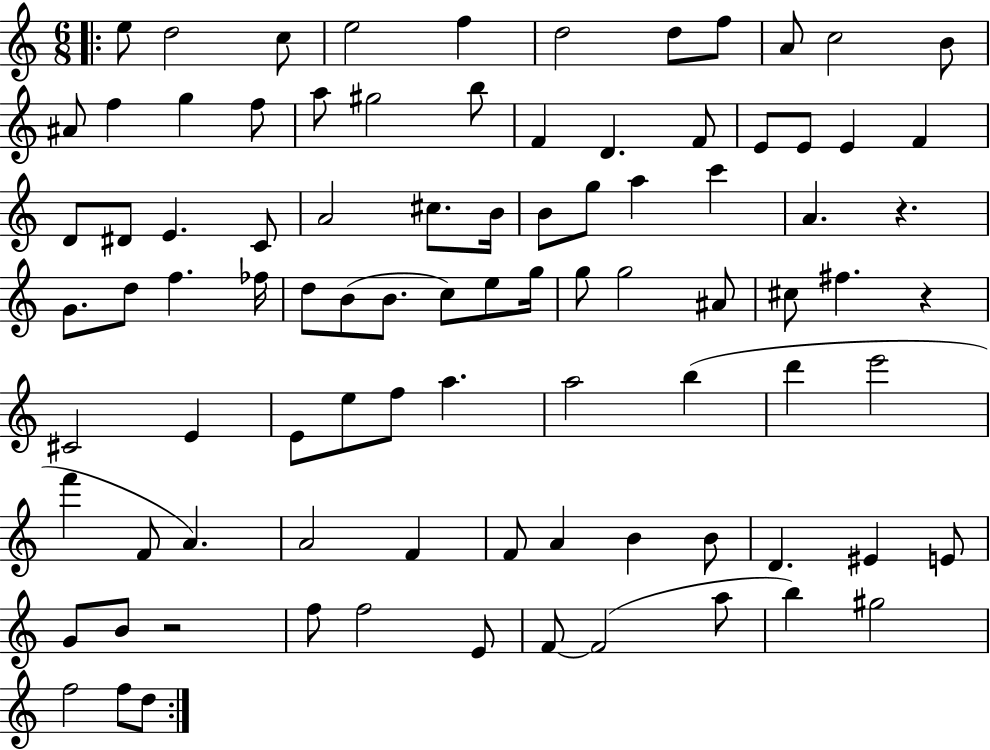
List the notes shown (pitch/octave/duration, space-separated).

E5/e D5/h C5/e E5/h F5/q D5/h D5/e F5/e A4/e C5/h B4/e A#4/e F5/q G5/q F5/e A5/e G#5/h B5/e F4/q D4/q. F4/e E4/e E4/e E4/q F4/q D4/e D#4/e E4/q. C4/e A4/h C#5/e. B4/s B4/e G5/e A5/q C6/q A4/q. R/q. G4/e. D5/e F5/q. Fb5/s D5/e B4/e B4/e. C5/e E5/e G5/s G5/e G5/h A#4/e C#5/e F#5/q. R/q C#4/h E4/q E4/e E5/e F5/e A5/q. A5/h B5/q D6/q E6/h F6/q F4/e A4/q. A4/h F4/q F4/e A4/q B4/q B4/e D4/q. E#4/q E4/e G4/e B4/e R/h F5/e F5/h E4/e F4/e F4/h A5/e B5/q G#5/h F5/h F5/e D5/e